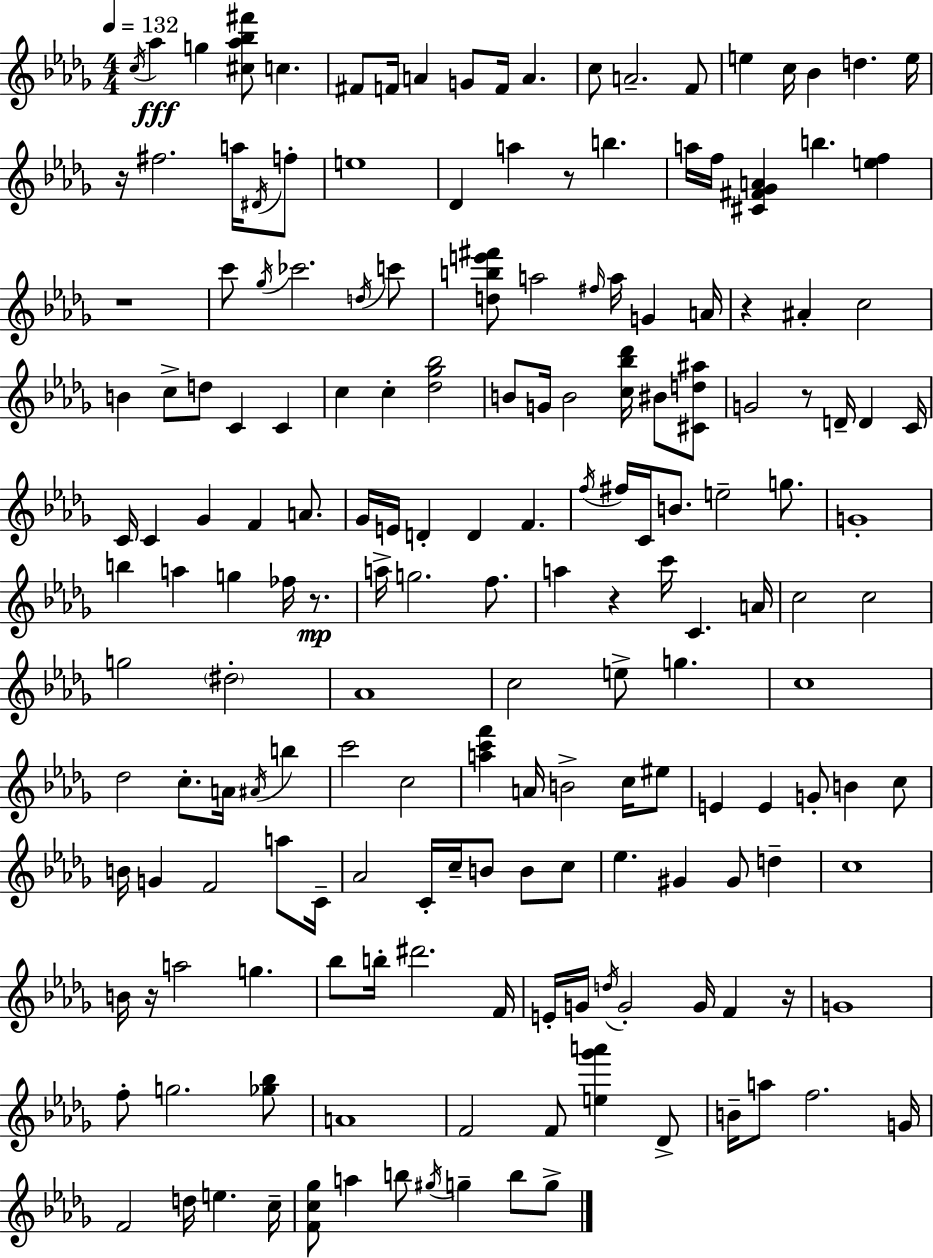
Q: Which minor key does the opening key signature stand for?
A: Bb minor